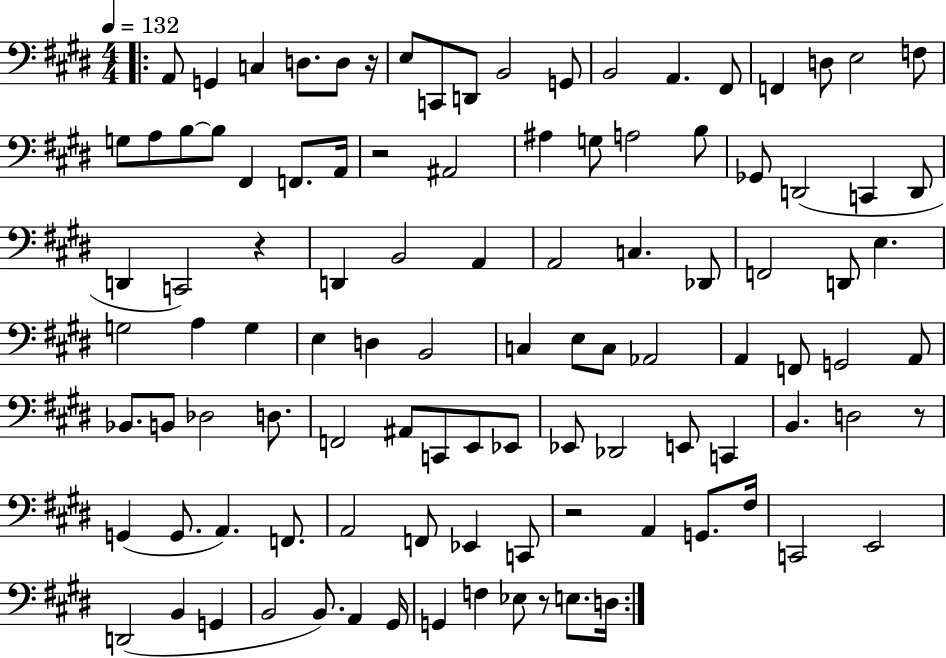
A2/e G2/q C3/q D3/e. D3/e R/s E3/e C2/e D2/e B2/h G2/e B2/h A2/q. F#2/e F2/q D3/e E3/h F3/e G3/e A3/e B3/e B3/e F#2/q F2/e. A2/s R/h A#2/h A#3/q G3/e A3/h B3/e Gb2/e D2/h C2/q D2/e D2/q C2/h R/q D2/q B2/h A2/q A2/h C3/q. Db2/e F2/h D2/e E3/q. G3/h A3/q G3/q E3/q D3/q B2/h C3/q E3/e C3/e Ab2/h A2/q F2/e G2/h A2/e Bb2/e. B2/e Db3/h D3/e. F2/h A#2/e C2/e E2/e Eb2/e Eb2/e Db2/h E2/e C2/q B2/q. D3/h R/e G2/q G2/e. A2/q. F2/e. A2/h F2/e Eb2/q C2/e R/h A2/q G2/e. F#3/s C2/h E2/h D2/h B2/q G2/q B2/h B2/e. A2/q G#2/s G2/q F3/q Eb3/e R/e E3/e. D3/s